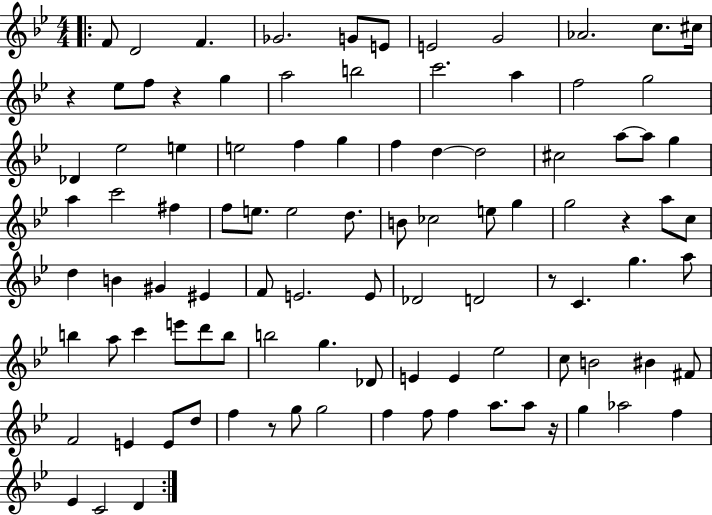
F4/e D4/h F4/q. Gb4/h. G4/e E4/e E4/h G4/h Ab4/h. C5/e. C#5/s R/q Eb5/e F5/e R/q G5/q A5/h B5/h C6/h. A5/q F5/h G5/h Db4/q Eb5/h E5/q E5/h F5/q G5/q F5/q D5/q D5/h C#5/h A5/e A5/e G5/q A5/q C6/h F#5/q F5/e E5/e. E5/h D5/e. B4/e Cb5/h E5/e G5/q G5/h R/q A5/e C5/e D5/q B4/q G#4/q E#4/q F4/e E4/h. E4/e Db4/h D4/h R/e C4/q. G5/q. A5/e B5/q A5/e C6/q E6/e D6/e B5/e B5/h G5/q. Db4/e E4/q E4/q Eb5/h C5/e B4/h B#4/q F#4/e F4/h E4/q E4/e D5/e F5/q R/e G5/e G5/h F5/q F5/e F5/q A5/e. A5/e R/s G5/q Ab5/h F5/q Eb4/q C4/h D4/q